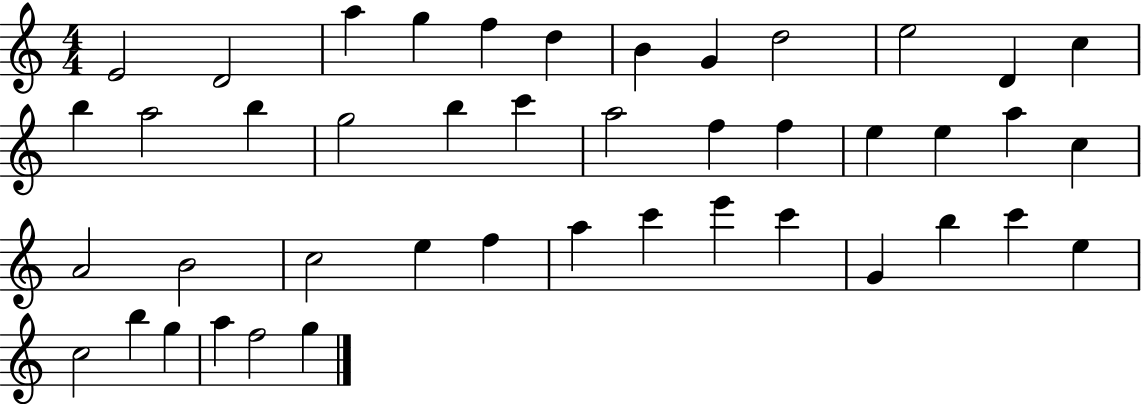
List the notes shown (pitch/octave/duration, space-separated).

E4/h D4/h A5/q G5/q F5/q D5/q B4/q G4/q D5/h E5/h D4/q C5/q B5/q A5/h B5/q G5/h B5/q C6/q A5/h F5/q F5/q E5/q E5/q A5/q C5/q A4/h B4/h C5/h E5/q F5/q A5/q C6/q E6/q C6/q G4/q B5/q C6/q E5/q C5/h B5/q G5/q A5/q F5/h G5/q